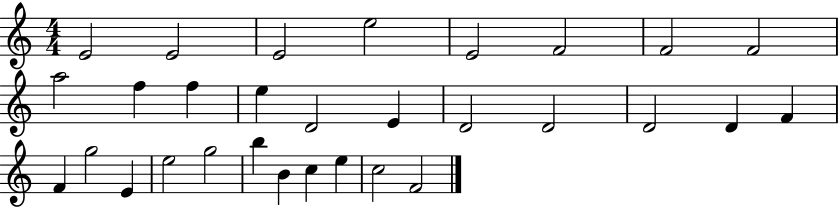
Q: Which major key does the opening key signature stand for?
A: C major